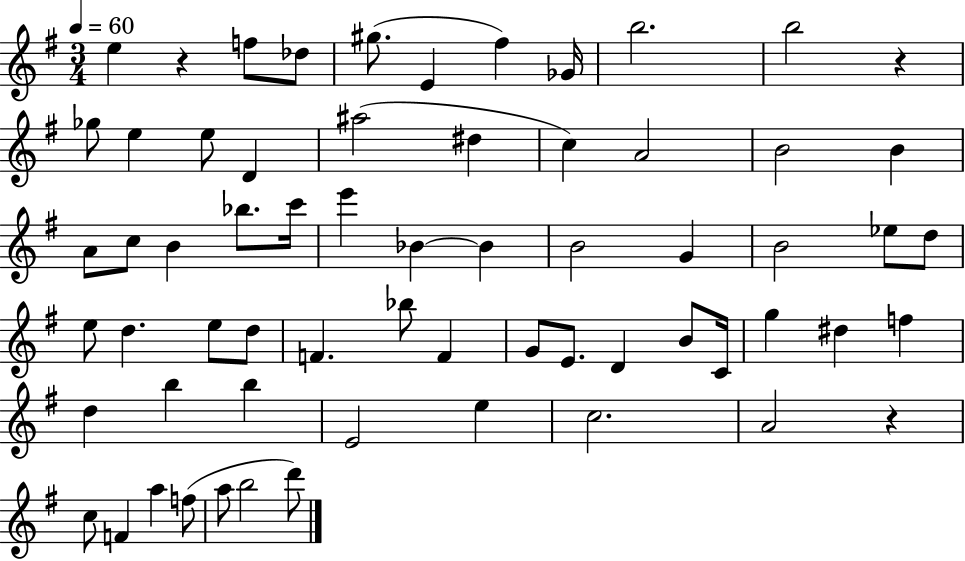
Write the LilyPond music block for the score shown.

{
  \clef treble
  \numericTimeSignature
  \time 3/4
  \key g \major
  \tempo 4 = 60
  e''4 r4 f''8 des''8 | gis''8.( e'4 fis''4) ges'16 | b''2. | b''2 r4 | \break ges''8 e''4 e''8 d'4 | ais''2( dis''4 | c''4) a'2 | b'2 b'4 | \break a'8 c''8 b'4 bes''8. c'''16 | e'''4 bes'4~ bes'4 | b'2 g'4 | b'2 ees''8 d''8 | \break e''8 d''4. e''8 d''8 | f'4. bes''8 f'4 | g'8 e'8. d'4 b'8 c'16 | g''4 dis''4 f''4 | \break d''4 b''4 b''4 | e'2 e''4 | c''2. | a'2 r4 | \break c''8 f'4 a''4 f''8( | a''8 b''2 d'''8) | \bar "|."
}